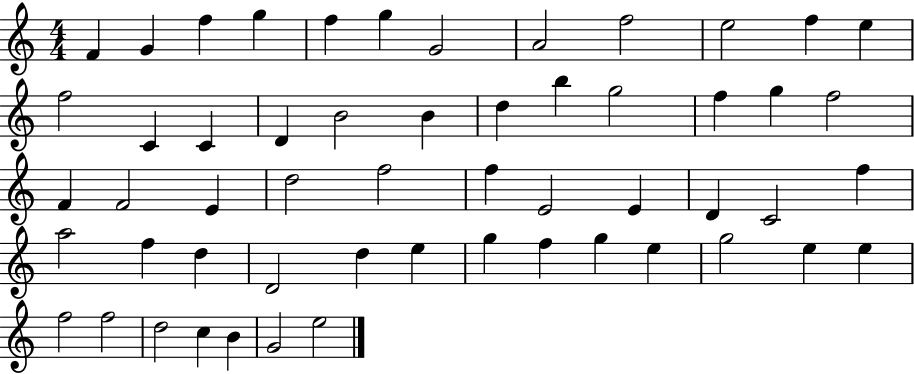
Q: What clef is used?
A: treble